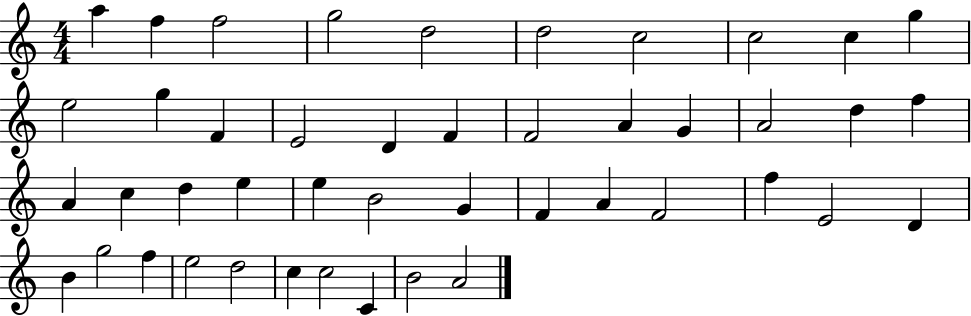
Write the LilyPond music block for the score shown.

{
  \clef treble
  \numericTimeSignature
  \time 4/4
  \key c \major
  a''4 f''4 f''2 | g''2 d''2 | d''2 c''2 | c''2 c''4 g''4 | \break e''2 g''4 f'4 | e'2 d'4 f'4 | f'2 a'4 g'4 | a'2 d''4 f''4 | \break a'4 c''4 d''4 e''4 | e''4 b'2 g'4 | f'4 a'4 f'2 | f''4 e'2 d'4 | \break b'4 g''2 f''4 | e''2 d''2 | c''4 c''2 c'4 | b'2 a'2 | \break \bar "|."
}